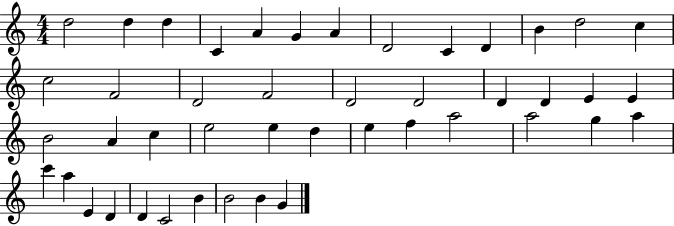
D5/h D5/q D5/q C4/q A4/q G4/q A4/q D4/h C4/q D4/q B4/q D5/h C5/q C5/h F4/h D4/h F4/h D4/h D4/h D4/q D4/q E4/q E4/q B4/h A4/q C5/q E5/h E5/q D5/q E5/q F5/q A5/h A5/h G5/q A5/q C6/q A5/q E4/q D4/q D4/q C4/h B4/q B4/h B4/q G4/q